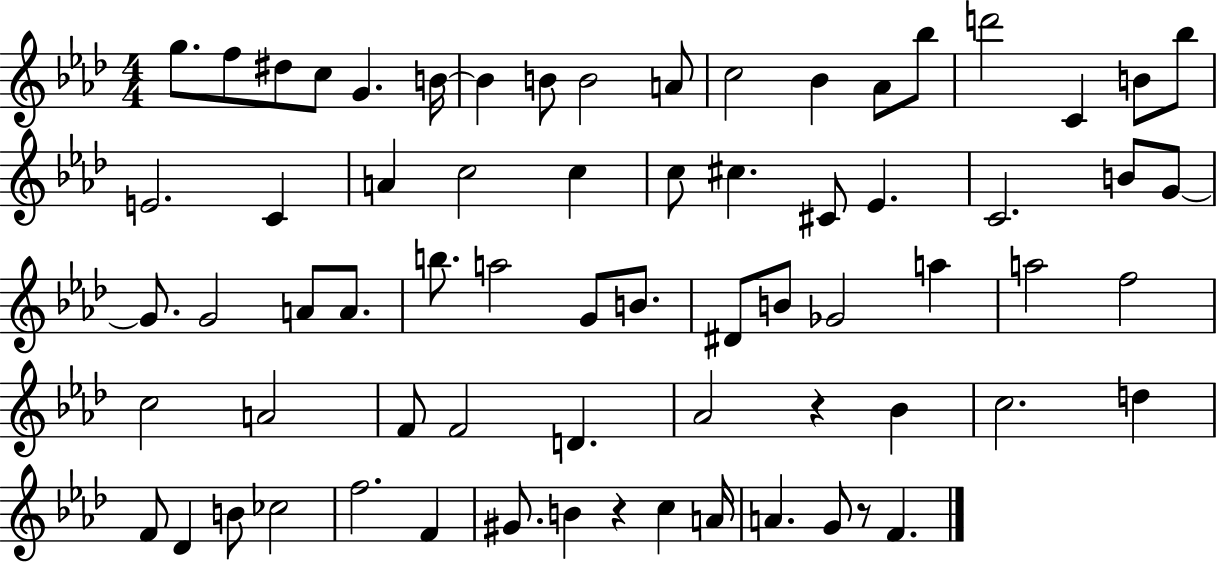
G5/e. F5/e D#5/e C5/e G4/q. B4/s B4/q B4/e B4/h A4/e C5/h Bb4/q Ab4/e Bb5/e D6/h C4/q B4/e Bb5/e E4/h. C4/q A4/q C5/h C5/q C5/e C#5/q. C#4/e Eb4/q. C4/h. B4/e G4/e G4/e. G4/h A4/e A4/e. B5/e. A5/h G4/e B4/e. D#4/e B4/e Gb4/h A5/q A5/h F5/h C5/h A4/h F4/e F4/h D4/q. Ab4/h R/q Bb4/q C5/h. D5/q F4/e Db4/q B4/e Cb5/h F5/h. F4/q G#4/e. B4/q R/q C5/q A4/s A4/q. G4/e R/e F4/q.